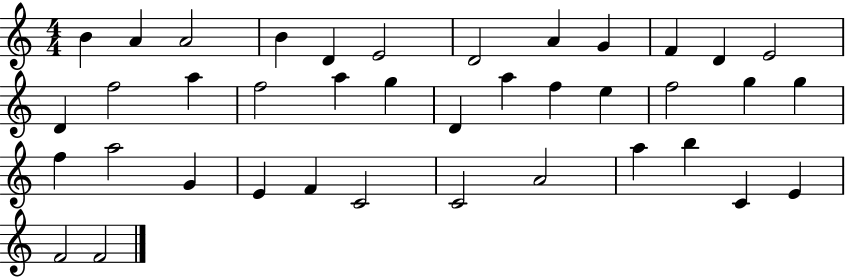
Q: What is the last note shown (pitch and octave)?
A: F4